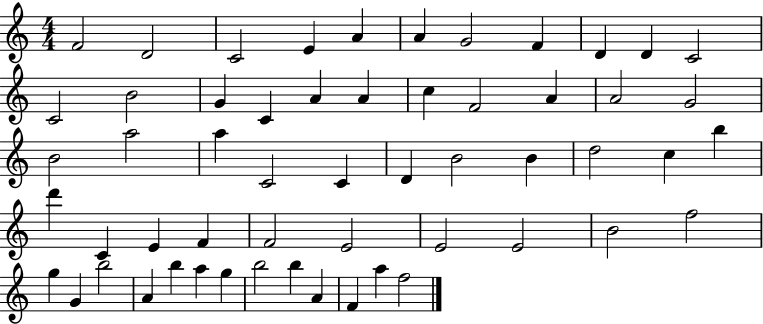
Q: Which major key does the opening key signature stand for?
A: C major